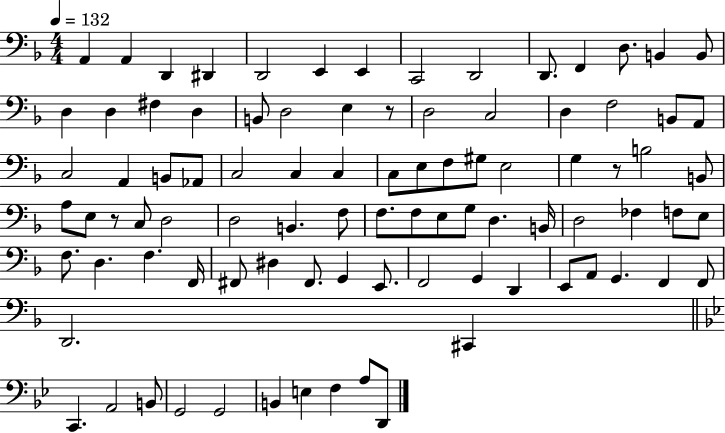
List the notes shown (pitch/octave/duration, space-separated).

A2/q A2/q D2/q D#2/q D2/h E2/q E2/q C2/h D2/h D2/e. F2/q D3/e. B2/q B2/e D3/q D3/q F#3/q D3/q B2/e D3/h E3/q R/e D3/h C3/h D3/q F3/h B2/e A2/e C3/h A2/q B2/e Ab2/e C3/h C3/q C3/q C3/e E3/e F3/e G#3/e E3/h G3/q R/e B3/h B2/e A3/e E3/e R/e C3/e D3/h D3/h B2/q. F3/e F3/e. F3/e E3/e G3/e D3/q. B2/s D3/h Fb3/q F3/e E3/e F3/e. D3/q. F3/q. F2/s F#2/e D#3/q F#2/e. G2/q E2/e. F2/h G2/q D2/q E2/e A2/e G2/q. F2/q F2/e D2/h. C#2/q C2/q. A2/h B2/e G2/h G2/h B2/q E3/q F3/q A3/e D2/e